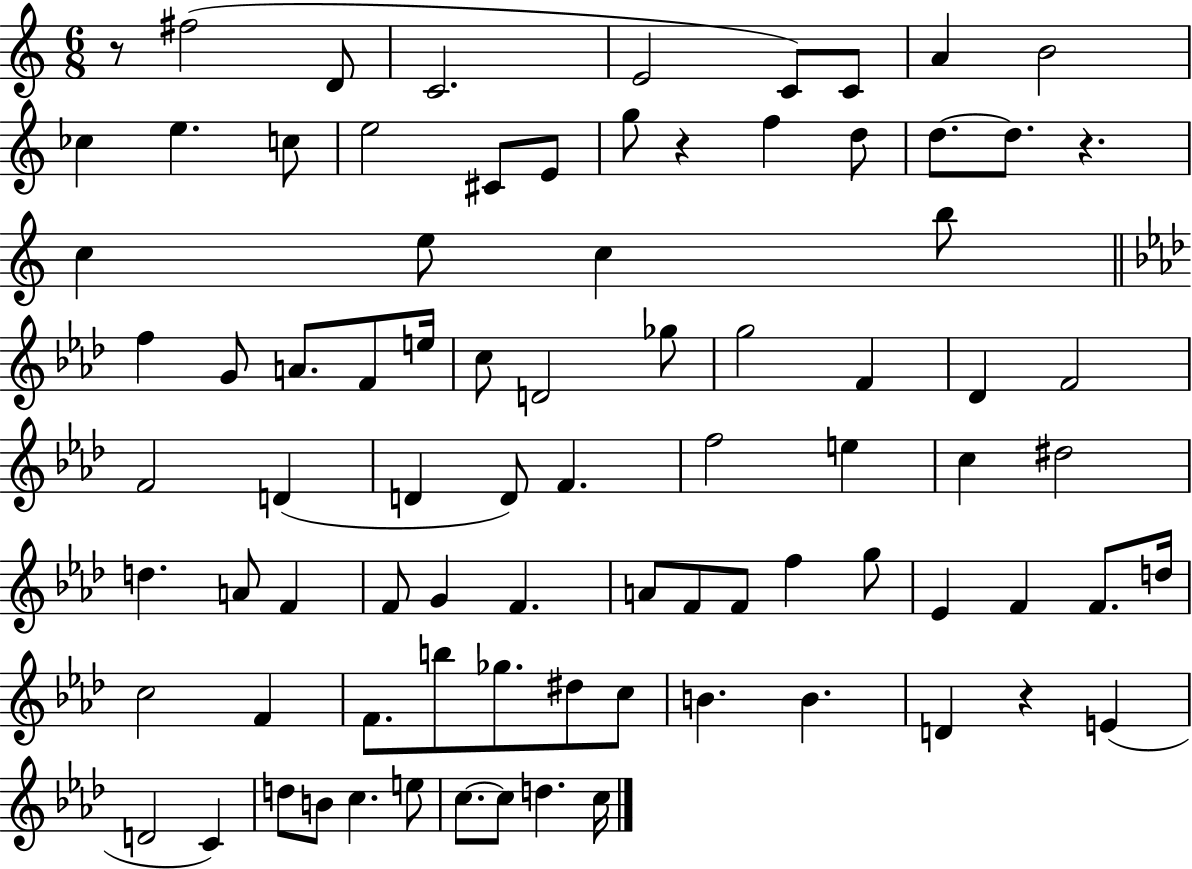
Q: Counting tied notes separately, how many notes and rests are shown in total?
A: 84